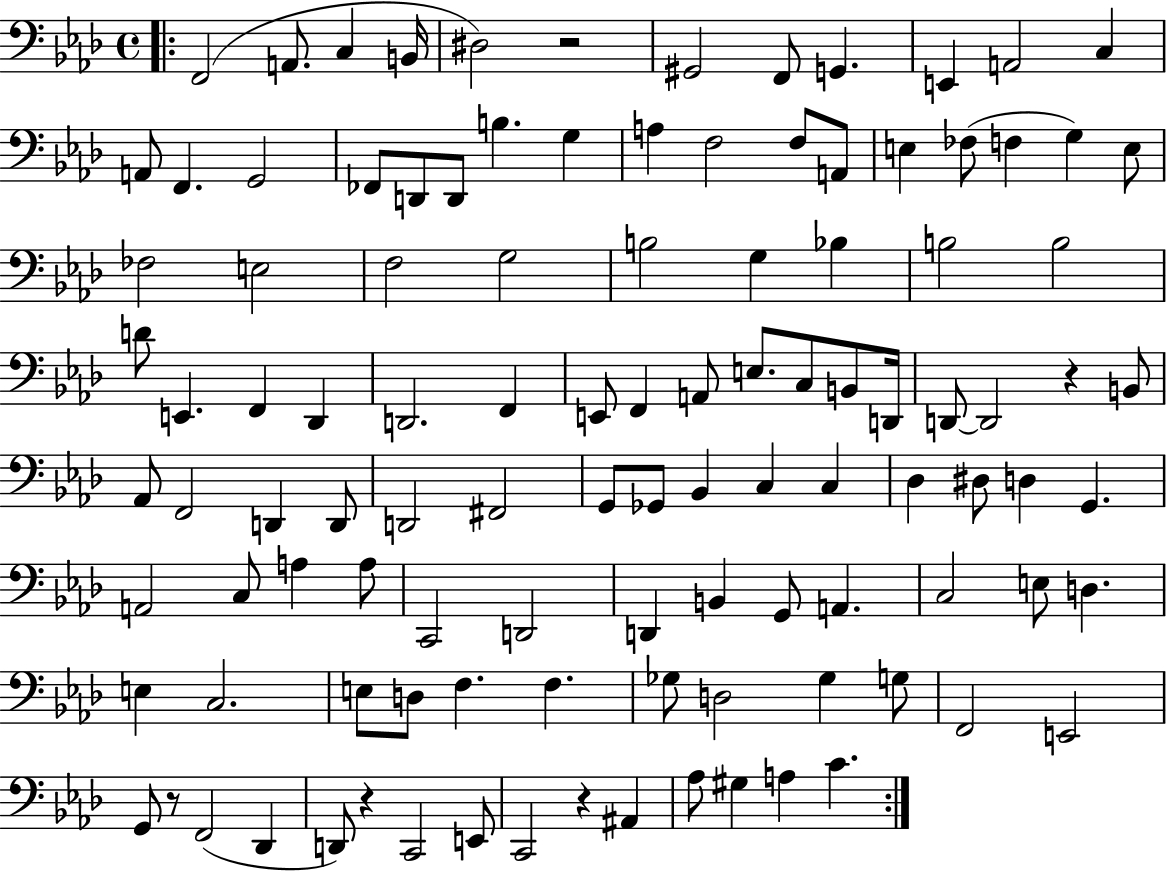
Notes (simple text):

F2/h A2/e. C3/q B2/s D#3/h R/h G#2/h F2/e G2/q. E2/q A2/h C3/q A2/e F2/q. G2/h Fb2/e D2/e D2/e B3/q. G3/q A3/q F3/h F3/e A2/e E3/q Fb3/e F3/q G3/q E3/e Fb3/h E3/h F3/h G3/h B3/h G3/q Bb3/q B3/h B3/h D4/e E2/q. F2/q Db2/q D2/h. F2/q E2/e F2/q A2/e E3/e. C3/e B2/e D2/s D2/e D2/h R/q B2/e Ab2/e F2/h D2/q D2/e D2/h F#2/h G2/e Gb2/e Bb2/q C3/q C3/q Db3/q D#3/e D3/q G2/q. A2/h C3/e A3/q A3/e C2/h D2/h D2/q B2/q G2/e A2/q. C3/h E3/e D3/q. E3/q C3/h. E3/e D3/e F3/q. F3/q. Gb3/e D3/h Gb3/q G3/e F2/h E2/h G2/e R/e F2/h Db2/q D2/e R/q C2/h E2/e C2/h R/q A#2/q Ab3/e G#3/q A3/q C4/q.